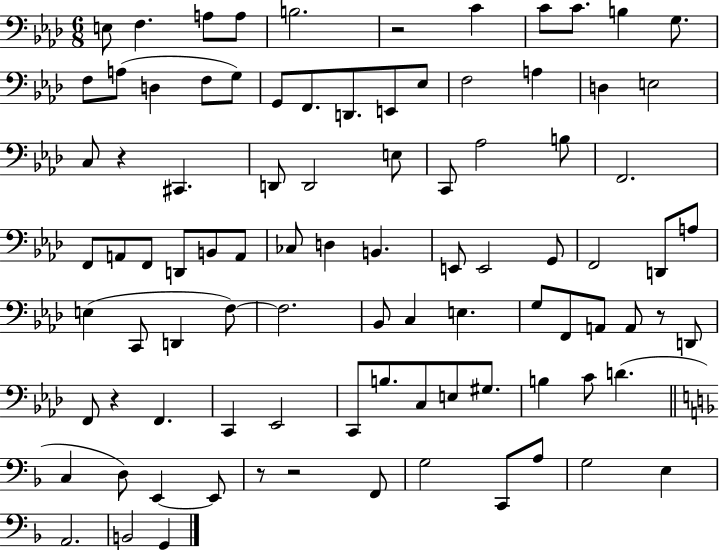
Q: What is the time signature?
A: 6/8